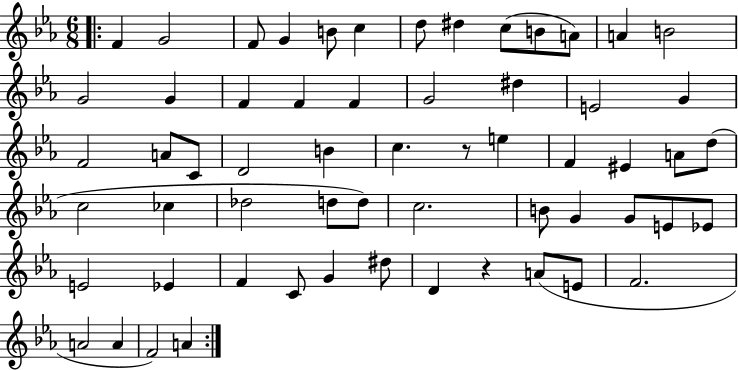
{
  \clef treble
  \numericTimeSignature
  \time 6/8
  \key ees \major
  \repeat volta 2 { \bar ".|:" f'4 g'2 | f'8 g'4 b'8 c''4 | d''8 dis''4 c''8( b'8 a'8) | a'4 b'2 | \break g'2 g'4 | f'4 f'4 f'4 | g'2 dis''4 | e'2 g'4 | \break f'2 a'8 c'8 | d'2 b'4 | c''4. r8 e''4 | f'4 eis'4 a'8 d''8( | \break c''2 ces''4 | des''2 d''8 d''8) | c''2. | b'8 g'4 g'8 e'8 ees'8 | \break e'2 ees'4 | f'4 c'8 g'4 dis''8 | d'4 r4 a'8( e'8 | f'2. | \break a'2 a'4 | f'2) a'4 | }
}